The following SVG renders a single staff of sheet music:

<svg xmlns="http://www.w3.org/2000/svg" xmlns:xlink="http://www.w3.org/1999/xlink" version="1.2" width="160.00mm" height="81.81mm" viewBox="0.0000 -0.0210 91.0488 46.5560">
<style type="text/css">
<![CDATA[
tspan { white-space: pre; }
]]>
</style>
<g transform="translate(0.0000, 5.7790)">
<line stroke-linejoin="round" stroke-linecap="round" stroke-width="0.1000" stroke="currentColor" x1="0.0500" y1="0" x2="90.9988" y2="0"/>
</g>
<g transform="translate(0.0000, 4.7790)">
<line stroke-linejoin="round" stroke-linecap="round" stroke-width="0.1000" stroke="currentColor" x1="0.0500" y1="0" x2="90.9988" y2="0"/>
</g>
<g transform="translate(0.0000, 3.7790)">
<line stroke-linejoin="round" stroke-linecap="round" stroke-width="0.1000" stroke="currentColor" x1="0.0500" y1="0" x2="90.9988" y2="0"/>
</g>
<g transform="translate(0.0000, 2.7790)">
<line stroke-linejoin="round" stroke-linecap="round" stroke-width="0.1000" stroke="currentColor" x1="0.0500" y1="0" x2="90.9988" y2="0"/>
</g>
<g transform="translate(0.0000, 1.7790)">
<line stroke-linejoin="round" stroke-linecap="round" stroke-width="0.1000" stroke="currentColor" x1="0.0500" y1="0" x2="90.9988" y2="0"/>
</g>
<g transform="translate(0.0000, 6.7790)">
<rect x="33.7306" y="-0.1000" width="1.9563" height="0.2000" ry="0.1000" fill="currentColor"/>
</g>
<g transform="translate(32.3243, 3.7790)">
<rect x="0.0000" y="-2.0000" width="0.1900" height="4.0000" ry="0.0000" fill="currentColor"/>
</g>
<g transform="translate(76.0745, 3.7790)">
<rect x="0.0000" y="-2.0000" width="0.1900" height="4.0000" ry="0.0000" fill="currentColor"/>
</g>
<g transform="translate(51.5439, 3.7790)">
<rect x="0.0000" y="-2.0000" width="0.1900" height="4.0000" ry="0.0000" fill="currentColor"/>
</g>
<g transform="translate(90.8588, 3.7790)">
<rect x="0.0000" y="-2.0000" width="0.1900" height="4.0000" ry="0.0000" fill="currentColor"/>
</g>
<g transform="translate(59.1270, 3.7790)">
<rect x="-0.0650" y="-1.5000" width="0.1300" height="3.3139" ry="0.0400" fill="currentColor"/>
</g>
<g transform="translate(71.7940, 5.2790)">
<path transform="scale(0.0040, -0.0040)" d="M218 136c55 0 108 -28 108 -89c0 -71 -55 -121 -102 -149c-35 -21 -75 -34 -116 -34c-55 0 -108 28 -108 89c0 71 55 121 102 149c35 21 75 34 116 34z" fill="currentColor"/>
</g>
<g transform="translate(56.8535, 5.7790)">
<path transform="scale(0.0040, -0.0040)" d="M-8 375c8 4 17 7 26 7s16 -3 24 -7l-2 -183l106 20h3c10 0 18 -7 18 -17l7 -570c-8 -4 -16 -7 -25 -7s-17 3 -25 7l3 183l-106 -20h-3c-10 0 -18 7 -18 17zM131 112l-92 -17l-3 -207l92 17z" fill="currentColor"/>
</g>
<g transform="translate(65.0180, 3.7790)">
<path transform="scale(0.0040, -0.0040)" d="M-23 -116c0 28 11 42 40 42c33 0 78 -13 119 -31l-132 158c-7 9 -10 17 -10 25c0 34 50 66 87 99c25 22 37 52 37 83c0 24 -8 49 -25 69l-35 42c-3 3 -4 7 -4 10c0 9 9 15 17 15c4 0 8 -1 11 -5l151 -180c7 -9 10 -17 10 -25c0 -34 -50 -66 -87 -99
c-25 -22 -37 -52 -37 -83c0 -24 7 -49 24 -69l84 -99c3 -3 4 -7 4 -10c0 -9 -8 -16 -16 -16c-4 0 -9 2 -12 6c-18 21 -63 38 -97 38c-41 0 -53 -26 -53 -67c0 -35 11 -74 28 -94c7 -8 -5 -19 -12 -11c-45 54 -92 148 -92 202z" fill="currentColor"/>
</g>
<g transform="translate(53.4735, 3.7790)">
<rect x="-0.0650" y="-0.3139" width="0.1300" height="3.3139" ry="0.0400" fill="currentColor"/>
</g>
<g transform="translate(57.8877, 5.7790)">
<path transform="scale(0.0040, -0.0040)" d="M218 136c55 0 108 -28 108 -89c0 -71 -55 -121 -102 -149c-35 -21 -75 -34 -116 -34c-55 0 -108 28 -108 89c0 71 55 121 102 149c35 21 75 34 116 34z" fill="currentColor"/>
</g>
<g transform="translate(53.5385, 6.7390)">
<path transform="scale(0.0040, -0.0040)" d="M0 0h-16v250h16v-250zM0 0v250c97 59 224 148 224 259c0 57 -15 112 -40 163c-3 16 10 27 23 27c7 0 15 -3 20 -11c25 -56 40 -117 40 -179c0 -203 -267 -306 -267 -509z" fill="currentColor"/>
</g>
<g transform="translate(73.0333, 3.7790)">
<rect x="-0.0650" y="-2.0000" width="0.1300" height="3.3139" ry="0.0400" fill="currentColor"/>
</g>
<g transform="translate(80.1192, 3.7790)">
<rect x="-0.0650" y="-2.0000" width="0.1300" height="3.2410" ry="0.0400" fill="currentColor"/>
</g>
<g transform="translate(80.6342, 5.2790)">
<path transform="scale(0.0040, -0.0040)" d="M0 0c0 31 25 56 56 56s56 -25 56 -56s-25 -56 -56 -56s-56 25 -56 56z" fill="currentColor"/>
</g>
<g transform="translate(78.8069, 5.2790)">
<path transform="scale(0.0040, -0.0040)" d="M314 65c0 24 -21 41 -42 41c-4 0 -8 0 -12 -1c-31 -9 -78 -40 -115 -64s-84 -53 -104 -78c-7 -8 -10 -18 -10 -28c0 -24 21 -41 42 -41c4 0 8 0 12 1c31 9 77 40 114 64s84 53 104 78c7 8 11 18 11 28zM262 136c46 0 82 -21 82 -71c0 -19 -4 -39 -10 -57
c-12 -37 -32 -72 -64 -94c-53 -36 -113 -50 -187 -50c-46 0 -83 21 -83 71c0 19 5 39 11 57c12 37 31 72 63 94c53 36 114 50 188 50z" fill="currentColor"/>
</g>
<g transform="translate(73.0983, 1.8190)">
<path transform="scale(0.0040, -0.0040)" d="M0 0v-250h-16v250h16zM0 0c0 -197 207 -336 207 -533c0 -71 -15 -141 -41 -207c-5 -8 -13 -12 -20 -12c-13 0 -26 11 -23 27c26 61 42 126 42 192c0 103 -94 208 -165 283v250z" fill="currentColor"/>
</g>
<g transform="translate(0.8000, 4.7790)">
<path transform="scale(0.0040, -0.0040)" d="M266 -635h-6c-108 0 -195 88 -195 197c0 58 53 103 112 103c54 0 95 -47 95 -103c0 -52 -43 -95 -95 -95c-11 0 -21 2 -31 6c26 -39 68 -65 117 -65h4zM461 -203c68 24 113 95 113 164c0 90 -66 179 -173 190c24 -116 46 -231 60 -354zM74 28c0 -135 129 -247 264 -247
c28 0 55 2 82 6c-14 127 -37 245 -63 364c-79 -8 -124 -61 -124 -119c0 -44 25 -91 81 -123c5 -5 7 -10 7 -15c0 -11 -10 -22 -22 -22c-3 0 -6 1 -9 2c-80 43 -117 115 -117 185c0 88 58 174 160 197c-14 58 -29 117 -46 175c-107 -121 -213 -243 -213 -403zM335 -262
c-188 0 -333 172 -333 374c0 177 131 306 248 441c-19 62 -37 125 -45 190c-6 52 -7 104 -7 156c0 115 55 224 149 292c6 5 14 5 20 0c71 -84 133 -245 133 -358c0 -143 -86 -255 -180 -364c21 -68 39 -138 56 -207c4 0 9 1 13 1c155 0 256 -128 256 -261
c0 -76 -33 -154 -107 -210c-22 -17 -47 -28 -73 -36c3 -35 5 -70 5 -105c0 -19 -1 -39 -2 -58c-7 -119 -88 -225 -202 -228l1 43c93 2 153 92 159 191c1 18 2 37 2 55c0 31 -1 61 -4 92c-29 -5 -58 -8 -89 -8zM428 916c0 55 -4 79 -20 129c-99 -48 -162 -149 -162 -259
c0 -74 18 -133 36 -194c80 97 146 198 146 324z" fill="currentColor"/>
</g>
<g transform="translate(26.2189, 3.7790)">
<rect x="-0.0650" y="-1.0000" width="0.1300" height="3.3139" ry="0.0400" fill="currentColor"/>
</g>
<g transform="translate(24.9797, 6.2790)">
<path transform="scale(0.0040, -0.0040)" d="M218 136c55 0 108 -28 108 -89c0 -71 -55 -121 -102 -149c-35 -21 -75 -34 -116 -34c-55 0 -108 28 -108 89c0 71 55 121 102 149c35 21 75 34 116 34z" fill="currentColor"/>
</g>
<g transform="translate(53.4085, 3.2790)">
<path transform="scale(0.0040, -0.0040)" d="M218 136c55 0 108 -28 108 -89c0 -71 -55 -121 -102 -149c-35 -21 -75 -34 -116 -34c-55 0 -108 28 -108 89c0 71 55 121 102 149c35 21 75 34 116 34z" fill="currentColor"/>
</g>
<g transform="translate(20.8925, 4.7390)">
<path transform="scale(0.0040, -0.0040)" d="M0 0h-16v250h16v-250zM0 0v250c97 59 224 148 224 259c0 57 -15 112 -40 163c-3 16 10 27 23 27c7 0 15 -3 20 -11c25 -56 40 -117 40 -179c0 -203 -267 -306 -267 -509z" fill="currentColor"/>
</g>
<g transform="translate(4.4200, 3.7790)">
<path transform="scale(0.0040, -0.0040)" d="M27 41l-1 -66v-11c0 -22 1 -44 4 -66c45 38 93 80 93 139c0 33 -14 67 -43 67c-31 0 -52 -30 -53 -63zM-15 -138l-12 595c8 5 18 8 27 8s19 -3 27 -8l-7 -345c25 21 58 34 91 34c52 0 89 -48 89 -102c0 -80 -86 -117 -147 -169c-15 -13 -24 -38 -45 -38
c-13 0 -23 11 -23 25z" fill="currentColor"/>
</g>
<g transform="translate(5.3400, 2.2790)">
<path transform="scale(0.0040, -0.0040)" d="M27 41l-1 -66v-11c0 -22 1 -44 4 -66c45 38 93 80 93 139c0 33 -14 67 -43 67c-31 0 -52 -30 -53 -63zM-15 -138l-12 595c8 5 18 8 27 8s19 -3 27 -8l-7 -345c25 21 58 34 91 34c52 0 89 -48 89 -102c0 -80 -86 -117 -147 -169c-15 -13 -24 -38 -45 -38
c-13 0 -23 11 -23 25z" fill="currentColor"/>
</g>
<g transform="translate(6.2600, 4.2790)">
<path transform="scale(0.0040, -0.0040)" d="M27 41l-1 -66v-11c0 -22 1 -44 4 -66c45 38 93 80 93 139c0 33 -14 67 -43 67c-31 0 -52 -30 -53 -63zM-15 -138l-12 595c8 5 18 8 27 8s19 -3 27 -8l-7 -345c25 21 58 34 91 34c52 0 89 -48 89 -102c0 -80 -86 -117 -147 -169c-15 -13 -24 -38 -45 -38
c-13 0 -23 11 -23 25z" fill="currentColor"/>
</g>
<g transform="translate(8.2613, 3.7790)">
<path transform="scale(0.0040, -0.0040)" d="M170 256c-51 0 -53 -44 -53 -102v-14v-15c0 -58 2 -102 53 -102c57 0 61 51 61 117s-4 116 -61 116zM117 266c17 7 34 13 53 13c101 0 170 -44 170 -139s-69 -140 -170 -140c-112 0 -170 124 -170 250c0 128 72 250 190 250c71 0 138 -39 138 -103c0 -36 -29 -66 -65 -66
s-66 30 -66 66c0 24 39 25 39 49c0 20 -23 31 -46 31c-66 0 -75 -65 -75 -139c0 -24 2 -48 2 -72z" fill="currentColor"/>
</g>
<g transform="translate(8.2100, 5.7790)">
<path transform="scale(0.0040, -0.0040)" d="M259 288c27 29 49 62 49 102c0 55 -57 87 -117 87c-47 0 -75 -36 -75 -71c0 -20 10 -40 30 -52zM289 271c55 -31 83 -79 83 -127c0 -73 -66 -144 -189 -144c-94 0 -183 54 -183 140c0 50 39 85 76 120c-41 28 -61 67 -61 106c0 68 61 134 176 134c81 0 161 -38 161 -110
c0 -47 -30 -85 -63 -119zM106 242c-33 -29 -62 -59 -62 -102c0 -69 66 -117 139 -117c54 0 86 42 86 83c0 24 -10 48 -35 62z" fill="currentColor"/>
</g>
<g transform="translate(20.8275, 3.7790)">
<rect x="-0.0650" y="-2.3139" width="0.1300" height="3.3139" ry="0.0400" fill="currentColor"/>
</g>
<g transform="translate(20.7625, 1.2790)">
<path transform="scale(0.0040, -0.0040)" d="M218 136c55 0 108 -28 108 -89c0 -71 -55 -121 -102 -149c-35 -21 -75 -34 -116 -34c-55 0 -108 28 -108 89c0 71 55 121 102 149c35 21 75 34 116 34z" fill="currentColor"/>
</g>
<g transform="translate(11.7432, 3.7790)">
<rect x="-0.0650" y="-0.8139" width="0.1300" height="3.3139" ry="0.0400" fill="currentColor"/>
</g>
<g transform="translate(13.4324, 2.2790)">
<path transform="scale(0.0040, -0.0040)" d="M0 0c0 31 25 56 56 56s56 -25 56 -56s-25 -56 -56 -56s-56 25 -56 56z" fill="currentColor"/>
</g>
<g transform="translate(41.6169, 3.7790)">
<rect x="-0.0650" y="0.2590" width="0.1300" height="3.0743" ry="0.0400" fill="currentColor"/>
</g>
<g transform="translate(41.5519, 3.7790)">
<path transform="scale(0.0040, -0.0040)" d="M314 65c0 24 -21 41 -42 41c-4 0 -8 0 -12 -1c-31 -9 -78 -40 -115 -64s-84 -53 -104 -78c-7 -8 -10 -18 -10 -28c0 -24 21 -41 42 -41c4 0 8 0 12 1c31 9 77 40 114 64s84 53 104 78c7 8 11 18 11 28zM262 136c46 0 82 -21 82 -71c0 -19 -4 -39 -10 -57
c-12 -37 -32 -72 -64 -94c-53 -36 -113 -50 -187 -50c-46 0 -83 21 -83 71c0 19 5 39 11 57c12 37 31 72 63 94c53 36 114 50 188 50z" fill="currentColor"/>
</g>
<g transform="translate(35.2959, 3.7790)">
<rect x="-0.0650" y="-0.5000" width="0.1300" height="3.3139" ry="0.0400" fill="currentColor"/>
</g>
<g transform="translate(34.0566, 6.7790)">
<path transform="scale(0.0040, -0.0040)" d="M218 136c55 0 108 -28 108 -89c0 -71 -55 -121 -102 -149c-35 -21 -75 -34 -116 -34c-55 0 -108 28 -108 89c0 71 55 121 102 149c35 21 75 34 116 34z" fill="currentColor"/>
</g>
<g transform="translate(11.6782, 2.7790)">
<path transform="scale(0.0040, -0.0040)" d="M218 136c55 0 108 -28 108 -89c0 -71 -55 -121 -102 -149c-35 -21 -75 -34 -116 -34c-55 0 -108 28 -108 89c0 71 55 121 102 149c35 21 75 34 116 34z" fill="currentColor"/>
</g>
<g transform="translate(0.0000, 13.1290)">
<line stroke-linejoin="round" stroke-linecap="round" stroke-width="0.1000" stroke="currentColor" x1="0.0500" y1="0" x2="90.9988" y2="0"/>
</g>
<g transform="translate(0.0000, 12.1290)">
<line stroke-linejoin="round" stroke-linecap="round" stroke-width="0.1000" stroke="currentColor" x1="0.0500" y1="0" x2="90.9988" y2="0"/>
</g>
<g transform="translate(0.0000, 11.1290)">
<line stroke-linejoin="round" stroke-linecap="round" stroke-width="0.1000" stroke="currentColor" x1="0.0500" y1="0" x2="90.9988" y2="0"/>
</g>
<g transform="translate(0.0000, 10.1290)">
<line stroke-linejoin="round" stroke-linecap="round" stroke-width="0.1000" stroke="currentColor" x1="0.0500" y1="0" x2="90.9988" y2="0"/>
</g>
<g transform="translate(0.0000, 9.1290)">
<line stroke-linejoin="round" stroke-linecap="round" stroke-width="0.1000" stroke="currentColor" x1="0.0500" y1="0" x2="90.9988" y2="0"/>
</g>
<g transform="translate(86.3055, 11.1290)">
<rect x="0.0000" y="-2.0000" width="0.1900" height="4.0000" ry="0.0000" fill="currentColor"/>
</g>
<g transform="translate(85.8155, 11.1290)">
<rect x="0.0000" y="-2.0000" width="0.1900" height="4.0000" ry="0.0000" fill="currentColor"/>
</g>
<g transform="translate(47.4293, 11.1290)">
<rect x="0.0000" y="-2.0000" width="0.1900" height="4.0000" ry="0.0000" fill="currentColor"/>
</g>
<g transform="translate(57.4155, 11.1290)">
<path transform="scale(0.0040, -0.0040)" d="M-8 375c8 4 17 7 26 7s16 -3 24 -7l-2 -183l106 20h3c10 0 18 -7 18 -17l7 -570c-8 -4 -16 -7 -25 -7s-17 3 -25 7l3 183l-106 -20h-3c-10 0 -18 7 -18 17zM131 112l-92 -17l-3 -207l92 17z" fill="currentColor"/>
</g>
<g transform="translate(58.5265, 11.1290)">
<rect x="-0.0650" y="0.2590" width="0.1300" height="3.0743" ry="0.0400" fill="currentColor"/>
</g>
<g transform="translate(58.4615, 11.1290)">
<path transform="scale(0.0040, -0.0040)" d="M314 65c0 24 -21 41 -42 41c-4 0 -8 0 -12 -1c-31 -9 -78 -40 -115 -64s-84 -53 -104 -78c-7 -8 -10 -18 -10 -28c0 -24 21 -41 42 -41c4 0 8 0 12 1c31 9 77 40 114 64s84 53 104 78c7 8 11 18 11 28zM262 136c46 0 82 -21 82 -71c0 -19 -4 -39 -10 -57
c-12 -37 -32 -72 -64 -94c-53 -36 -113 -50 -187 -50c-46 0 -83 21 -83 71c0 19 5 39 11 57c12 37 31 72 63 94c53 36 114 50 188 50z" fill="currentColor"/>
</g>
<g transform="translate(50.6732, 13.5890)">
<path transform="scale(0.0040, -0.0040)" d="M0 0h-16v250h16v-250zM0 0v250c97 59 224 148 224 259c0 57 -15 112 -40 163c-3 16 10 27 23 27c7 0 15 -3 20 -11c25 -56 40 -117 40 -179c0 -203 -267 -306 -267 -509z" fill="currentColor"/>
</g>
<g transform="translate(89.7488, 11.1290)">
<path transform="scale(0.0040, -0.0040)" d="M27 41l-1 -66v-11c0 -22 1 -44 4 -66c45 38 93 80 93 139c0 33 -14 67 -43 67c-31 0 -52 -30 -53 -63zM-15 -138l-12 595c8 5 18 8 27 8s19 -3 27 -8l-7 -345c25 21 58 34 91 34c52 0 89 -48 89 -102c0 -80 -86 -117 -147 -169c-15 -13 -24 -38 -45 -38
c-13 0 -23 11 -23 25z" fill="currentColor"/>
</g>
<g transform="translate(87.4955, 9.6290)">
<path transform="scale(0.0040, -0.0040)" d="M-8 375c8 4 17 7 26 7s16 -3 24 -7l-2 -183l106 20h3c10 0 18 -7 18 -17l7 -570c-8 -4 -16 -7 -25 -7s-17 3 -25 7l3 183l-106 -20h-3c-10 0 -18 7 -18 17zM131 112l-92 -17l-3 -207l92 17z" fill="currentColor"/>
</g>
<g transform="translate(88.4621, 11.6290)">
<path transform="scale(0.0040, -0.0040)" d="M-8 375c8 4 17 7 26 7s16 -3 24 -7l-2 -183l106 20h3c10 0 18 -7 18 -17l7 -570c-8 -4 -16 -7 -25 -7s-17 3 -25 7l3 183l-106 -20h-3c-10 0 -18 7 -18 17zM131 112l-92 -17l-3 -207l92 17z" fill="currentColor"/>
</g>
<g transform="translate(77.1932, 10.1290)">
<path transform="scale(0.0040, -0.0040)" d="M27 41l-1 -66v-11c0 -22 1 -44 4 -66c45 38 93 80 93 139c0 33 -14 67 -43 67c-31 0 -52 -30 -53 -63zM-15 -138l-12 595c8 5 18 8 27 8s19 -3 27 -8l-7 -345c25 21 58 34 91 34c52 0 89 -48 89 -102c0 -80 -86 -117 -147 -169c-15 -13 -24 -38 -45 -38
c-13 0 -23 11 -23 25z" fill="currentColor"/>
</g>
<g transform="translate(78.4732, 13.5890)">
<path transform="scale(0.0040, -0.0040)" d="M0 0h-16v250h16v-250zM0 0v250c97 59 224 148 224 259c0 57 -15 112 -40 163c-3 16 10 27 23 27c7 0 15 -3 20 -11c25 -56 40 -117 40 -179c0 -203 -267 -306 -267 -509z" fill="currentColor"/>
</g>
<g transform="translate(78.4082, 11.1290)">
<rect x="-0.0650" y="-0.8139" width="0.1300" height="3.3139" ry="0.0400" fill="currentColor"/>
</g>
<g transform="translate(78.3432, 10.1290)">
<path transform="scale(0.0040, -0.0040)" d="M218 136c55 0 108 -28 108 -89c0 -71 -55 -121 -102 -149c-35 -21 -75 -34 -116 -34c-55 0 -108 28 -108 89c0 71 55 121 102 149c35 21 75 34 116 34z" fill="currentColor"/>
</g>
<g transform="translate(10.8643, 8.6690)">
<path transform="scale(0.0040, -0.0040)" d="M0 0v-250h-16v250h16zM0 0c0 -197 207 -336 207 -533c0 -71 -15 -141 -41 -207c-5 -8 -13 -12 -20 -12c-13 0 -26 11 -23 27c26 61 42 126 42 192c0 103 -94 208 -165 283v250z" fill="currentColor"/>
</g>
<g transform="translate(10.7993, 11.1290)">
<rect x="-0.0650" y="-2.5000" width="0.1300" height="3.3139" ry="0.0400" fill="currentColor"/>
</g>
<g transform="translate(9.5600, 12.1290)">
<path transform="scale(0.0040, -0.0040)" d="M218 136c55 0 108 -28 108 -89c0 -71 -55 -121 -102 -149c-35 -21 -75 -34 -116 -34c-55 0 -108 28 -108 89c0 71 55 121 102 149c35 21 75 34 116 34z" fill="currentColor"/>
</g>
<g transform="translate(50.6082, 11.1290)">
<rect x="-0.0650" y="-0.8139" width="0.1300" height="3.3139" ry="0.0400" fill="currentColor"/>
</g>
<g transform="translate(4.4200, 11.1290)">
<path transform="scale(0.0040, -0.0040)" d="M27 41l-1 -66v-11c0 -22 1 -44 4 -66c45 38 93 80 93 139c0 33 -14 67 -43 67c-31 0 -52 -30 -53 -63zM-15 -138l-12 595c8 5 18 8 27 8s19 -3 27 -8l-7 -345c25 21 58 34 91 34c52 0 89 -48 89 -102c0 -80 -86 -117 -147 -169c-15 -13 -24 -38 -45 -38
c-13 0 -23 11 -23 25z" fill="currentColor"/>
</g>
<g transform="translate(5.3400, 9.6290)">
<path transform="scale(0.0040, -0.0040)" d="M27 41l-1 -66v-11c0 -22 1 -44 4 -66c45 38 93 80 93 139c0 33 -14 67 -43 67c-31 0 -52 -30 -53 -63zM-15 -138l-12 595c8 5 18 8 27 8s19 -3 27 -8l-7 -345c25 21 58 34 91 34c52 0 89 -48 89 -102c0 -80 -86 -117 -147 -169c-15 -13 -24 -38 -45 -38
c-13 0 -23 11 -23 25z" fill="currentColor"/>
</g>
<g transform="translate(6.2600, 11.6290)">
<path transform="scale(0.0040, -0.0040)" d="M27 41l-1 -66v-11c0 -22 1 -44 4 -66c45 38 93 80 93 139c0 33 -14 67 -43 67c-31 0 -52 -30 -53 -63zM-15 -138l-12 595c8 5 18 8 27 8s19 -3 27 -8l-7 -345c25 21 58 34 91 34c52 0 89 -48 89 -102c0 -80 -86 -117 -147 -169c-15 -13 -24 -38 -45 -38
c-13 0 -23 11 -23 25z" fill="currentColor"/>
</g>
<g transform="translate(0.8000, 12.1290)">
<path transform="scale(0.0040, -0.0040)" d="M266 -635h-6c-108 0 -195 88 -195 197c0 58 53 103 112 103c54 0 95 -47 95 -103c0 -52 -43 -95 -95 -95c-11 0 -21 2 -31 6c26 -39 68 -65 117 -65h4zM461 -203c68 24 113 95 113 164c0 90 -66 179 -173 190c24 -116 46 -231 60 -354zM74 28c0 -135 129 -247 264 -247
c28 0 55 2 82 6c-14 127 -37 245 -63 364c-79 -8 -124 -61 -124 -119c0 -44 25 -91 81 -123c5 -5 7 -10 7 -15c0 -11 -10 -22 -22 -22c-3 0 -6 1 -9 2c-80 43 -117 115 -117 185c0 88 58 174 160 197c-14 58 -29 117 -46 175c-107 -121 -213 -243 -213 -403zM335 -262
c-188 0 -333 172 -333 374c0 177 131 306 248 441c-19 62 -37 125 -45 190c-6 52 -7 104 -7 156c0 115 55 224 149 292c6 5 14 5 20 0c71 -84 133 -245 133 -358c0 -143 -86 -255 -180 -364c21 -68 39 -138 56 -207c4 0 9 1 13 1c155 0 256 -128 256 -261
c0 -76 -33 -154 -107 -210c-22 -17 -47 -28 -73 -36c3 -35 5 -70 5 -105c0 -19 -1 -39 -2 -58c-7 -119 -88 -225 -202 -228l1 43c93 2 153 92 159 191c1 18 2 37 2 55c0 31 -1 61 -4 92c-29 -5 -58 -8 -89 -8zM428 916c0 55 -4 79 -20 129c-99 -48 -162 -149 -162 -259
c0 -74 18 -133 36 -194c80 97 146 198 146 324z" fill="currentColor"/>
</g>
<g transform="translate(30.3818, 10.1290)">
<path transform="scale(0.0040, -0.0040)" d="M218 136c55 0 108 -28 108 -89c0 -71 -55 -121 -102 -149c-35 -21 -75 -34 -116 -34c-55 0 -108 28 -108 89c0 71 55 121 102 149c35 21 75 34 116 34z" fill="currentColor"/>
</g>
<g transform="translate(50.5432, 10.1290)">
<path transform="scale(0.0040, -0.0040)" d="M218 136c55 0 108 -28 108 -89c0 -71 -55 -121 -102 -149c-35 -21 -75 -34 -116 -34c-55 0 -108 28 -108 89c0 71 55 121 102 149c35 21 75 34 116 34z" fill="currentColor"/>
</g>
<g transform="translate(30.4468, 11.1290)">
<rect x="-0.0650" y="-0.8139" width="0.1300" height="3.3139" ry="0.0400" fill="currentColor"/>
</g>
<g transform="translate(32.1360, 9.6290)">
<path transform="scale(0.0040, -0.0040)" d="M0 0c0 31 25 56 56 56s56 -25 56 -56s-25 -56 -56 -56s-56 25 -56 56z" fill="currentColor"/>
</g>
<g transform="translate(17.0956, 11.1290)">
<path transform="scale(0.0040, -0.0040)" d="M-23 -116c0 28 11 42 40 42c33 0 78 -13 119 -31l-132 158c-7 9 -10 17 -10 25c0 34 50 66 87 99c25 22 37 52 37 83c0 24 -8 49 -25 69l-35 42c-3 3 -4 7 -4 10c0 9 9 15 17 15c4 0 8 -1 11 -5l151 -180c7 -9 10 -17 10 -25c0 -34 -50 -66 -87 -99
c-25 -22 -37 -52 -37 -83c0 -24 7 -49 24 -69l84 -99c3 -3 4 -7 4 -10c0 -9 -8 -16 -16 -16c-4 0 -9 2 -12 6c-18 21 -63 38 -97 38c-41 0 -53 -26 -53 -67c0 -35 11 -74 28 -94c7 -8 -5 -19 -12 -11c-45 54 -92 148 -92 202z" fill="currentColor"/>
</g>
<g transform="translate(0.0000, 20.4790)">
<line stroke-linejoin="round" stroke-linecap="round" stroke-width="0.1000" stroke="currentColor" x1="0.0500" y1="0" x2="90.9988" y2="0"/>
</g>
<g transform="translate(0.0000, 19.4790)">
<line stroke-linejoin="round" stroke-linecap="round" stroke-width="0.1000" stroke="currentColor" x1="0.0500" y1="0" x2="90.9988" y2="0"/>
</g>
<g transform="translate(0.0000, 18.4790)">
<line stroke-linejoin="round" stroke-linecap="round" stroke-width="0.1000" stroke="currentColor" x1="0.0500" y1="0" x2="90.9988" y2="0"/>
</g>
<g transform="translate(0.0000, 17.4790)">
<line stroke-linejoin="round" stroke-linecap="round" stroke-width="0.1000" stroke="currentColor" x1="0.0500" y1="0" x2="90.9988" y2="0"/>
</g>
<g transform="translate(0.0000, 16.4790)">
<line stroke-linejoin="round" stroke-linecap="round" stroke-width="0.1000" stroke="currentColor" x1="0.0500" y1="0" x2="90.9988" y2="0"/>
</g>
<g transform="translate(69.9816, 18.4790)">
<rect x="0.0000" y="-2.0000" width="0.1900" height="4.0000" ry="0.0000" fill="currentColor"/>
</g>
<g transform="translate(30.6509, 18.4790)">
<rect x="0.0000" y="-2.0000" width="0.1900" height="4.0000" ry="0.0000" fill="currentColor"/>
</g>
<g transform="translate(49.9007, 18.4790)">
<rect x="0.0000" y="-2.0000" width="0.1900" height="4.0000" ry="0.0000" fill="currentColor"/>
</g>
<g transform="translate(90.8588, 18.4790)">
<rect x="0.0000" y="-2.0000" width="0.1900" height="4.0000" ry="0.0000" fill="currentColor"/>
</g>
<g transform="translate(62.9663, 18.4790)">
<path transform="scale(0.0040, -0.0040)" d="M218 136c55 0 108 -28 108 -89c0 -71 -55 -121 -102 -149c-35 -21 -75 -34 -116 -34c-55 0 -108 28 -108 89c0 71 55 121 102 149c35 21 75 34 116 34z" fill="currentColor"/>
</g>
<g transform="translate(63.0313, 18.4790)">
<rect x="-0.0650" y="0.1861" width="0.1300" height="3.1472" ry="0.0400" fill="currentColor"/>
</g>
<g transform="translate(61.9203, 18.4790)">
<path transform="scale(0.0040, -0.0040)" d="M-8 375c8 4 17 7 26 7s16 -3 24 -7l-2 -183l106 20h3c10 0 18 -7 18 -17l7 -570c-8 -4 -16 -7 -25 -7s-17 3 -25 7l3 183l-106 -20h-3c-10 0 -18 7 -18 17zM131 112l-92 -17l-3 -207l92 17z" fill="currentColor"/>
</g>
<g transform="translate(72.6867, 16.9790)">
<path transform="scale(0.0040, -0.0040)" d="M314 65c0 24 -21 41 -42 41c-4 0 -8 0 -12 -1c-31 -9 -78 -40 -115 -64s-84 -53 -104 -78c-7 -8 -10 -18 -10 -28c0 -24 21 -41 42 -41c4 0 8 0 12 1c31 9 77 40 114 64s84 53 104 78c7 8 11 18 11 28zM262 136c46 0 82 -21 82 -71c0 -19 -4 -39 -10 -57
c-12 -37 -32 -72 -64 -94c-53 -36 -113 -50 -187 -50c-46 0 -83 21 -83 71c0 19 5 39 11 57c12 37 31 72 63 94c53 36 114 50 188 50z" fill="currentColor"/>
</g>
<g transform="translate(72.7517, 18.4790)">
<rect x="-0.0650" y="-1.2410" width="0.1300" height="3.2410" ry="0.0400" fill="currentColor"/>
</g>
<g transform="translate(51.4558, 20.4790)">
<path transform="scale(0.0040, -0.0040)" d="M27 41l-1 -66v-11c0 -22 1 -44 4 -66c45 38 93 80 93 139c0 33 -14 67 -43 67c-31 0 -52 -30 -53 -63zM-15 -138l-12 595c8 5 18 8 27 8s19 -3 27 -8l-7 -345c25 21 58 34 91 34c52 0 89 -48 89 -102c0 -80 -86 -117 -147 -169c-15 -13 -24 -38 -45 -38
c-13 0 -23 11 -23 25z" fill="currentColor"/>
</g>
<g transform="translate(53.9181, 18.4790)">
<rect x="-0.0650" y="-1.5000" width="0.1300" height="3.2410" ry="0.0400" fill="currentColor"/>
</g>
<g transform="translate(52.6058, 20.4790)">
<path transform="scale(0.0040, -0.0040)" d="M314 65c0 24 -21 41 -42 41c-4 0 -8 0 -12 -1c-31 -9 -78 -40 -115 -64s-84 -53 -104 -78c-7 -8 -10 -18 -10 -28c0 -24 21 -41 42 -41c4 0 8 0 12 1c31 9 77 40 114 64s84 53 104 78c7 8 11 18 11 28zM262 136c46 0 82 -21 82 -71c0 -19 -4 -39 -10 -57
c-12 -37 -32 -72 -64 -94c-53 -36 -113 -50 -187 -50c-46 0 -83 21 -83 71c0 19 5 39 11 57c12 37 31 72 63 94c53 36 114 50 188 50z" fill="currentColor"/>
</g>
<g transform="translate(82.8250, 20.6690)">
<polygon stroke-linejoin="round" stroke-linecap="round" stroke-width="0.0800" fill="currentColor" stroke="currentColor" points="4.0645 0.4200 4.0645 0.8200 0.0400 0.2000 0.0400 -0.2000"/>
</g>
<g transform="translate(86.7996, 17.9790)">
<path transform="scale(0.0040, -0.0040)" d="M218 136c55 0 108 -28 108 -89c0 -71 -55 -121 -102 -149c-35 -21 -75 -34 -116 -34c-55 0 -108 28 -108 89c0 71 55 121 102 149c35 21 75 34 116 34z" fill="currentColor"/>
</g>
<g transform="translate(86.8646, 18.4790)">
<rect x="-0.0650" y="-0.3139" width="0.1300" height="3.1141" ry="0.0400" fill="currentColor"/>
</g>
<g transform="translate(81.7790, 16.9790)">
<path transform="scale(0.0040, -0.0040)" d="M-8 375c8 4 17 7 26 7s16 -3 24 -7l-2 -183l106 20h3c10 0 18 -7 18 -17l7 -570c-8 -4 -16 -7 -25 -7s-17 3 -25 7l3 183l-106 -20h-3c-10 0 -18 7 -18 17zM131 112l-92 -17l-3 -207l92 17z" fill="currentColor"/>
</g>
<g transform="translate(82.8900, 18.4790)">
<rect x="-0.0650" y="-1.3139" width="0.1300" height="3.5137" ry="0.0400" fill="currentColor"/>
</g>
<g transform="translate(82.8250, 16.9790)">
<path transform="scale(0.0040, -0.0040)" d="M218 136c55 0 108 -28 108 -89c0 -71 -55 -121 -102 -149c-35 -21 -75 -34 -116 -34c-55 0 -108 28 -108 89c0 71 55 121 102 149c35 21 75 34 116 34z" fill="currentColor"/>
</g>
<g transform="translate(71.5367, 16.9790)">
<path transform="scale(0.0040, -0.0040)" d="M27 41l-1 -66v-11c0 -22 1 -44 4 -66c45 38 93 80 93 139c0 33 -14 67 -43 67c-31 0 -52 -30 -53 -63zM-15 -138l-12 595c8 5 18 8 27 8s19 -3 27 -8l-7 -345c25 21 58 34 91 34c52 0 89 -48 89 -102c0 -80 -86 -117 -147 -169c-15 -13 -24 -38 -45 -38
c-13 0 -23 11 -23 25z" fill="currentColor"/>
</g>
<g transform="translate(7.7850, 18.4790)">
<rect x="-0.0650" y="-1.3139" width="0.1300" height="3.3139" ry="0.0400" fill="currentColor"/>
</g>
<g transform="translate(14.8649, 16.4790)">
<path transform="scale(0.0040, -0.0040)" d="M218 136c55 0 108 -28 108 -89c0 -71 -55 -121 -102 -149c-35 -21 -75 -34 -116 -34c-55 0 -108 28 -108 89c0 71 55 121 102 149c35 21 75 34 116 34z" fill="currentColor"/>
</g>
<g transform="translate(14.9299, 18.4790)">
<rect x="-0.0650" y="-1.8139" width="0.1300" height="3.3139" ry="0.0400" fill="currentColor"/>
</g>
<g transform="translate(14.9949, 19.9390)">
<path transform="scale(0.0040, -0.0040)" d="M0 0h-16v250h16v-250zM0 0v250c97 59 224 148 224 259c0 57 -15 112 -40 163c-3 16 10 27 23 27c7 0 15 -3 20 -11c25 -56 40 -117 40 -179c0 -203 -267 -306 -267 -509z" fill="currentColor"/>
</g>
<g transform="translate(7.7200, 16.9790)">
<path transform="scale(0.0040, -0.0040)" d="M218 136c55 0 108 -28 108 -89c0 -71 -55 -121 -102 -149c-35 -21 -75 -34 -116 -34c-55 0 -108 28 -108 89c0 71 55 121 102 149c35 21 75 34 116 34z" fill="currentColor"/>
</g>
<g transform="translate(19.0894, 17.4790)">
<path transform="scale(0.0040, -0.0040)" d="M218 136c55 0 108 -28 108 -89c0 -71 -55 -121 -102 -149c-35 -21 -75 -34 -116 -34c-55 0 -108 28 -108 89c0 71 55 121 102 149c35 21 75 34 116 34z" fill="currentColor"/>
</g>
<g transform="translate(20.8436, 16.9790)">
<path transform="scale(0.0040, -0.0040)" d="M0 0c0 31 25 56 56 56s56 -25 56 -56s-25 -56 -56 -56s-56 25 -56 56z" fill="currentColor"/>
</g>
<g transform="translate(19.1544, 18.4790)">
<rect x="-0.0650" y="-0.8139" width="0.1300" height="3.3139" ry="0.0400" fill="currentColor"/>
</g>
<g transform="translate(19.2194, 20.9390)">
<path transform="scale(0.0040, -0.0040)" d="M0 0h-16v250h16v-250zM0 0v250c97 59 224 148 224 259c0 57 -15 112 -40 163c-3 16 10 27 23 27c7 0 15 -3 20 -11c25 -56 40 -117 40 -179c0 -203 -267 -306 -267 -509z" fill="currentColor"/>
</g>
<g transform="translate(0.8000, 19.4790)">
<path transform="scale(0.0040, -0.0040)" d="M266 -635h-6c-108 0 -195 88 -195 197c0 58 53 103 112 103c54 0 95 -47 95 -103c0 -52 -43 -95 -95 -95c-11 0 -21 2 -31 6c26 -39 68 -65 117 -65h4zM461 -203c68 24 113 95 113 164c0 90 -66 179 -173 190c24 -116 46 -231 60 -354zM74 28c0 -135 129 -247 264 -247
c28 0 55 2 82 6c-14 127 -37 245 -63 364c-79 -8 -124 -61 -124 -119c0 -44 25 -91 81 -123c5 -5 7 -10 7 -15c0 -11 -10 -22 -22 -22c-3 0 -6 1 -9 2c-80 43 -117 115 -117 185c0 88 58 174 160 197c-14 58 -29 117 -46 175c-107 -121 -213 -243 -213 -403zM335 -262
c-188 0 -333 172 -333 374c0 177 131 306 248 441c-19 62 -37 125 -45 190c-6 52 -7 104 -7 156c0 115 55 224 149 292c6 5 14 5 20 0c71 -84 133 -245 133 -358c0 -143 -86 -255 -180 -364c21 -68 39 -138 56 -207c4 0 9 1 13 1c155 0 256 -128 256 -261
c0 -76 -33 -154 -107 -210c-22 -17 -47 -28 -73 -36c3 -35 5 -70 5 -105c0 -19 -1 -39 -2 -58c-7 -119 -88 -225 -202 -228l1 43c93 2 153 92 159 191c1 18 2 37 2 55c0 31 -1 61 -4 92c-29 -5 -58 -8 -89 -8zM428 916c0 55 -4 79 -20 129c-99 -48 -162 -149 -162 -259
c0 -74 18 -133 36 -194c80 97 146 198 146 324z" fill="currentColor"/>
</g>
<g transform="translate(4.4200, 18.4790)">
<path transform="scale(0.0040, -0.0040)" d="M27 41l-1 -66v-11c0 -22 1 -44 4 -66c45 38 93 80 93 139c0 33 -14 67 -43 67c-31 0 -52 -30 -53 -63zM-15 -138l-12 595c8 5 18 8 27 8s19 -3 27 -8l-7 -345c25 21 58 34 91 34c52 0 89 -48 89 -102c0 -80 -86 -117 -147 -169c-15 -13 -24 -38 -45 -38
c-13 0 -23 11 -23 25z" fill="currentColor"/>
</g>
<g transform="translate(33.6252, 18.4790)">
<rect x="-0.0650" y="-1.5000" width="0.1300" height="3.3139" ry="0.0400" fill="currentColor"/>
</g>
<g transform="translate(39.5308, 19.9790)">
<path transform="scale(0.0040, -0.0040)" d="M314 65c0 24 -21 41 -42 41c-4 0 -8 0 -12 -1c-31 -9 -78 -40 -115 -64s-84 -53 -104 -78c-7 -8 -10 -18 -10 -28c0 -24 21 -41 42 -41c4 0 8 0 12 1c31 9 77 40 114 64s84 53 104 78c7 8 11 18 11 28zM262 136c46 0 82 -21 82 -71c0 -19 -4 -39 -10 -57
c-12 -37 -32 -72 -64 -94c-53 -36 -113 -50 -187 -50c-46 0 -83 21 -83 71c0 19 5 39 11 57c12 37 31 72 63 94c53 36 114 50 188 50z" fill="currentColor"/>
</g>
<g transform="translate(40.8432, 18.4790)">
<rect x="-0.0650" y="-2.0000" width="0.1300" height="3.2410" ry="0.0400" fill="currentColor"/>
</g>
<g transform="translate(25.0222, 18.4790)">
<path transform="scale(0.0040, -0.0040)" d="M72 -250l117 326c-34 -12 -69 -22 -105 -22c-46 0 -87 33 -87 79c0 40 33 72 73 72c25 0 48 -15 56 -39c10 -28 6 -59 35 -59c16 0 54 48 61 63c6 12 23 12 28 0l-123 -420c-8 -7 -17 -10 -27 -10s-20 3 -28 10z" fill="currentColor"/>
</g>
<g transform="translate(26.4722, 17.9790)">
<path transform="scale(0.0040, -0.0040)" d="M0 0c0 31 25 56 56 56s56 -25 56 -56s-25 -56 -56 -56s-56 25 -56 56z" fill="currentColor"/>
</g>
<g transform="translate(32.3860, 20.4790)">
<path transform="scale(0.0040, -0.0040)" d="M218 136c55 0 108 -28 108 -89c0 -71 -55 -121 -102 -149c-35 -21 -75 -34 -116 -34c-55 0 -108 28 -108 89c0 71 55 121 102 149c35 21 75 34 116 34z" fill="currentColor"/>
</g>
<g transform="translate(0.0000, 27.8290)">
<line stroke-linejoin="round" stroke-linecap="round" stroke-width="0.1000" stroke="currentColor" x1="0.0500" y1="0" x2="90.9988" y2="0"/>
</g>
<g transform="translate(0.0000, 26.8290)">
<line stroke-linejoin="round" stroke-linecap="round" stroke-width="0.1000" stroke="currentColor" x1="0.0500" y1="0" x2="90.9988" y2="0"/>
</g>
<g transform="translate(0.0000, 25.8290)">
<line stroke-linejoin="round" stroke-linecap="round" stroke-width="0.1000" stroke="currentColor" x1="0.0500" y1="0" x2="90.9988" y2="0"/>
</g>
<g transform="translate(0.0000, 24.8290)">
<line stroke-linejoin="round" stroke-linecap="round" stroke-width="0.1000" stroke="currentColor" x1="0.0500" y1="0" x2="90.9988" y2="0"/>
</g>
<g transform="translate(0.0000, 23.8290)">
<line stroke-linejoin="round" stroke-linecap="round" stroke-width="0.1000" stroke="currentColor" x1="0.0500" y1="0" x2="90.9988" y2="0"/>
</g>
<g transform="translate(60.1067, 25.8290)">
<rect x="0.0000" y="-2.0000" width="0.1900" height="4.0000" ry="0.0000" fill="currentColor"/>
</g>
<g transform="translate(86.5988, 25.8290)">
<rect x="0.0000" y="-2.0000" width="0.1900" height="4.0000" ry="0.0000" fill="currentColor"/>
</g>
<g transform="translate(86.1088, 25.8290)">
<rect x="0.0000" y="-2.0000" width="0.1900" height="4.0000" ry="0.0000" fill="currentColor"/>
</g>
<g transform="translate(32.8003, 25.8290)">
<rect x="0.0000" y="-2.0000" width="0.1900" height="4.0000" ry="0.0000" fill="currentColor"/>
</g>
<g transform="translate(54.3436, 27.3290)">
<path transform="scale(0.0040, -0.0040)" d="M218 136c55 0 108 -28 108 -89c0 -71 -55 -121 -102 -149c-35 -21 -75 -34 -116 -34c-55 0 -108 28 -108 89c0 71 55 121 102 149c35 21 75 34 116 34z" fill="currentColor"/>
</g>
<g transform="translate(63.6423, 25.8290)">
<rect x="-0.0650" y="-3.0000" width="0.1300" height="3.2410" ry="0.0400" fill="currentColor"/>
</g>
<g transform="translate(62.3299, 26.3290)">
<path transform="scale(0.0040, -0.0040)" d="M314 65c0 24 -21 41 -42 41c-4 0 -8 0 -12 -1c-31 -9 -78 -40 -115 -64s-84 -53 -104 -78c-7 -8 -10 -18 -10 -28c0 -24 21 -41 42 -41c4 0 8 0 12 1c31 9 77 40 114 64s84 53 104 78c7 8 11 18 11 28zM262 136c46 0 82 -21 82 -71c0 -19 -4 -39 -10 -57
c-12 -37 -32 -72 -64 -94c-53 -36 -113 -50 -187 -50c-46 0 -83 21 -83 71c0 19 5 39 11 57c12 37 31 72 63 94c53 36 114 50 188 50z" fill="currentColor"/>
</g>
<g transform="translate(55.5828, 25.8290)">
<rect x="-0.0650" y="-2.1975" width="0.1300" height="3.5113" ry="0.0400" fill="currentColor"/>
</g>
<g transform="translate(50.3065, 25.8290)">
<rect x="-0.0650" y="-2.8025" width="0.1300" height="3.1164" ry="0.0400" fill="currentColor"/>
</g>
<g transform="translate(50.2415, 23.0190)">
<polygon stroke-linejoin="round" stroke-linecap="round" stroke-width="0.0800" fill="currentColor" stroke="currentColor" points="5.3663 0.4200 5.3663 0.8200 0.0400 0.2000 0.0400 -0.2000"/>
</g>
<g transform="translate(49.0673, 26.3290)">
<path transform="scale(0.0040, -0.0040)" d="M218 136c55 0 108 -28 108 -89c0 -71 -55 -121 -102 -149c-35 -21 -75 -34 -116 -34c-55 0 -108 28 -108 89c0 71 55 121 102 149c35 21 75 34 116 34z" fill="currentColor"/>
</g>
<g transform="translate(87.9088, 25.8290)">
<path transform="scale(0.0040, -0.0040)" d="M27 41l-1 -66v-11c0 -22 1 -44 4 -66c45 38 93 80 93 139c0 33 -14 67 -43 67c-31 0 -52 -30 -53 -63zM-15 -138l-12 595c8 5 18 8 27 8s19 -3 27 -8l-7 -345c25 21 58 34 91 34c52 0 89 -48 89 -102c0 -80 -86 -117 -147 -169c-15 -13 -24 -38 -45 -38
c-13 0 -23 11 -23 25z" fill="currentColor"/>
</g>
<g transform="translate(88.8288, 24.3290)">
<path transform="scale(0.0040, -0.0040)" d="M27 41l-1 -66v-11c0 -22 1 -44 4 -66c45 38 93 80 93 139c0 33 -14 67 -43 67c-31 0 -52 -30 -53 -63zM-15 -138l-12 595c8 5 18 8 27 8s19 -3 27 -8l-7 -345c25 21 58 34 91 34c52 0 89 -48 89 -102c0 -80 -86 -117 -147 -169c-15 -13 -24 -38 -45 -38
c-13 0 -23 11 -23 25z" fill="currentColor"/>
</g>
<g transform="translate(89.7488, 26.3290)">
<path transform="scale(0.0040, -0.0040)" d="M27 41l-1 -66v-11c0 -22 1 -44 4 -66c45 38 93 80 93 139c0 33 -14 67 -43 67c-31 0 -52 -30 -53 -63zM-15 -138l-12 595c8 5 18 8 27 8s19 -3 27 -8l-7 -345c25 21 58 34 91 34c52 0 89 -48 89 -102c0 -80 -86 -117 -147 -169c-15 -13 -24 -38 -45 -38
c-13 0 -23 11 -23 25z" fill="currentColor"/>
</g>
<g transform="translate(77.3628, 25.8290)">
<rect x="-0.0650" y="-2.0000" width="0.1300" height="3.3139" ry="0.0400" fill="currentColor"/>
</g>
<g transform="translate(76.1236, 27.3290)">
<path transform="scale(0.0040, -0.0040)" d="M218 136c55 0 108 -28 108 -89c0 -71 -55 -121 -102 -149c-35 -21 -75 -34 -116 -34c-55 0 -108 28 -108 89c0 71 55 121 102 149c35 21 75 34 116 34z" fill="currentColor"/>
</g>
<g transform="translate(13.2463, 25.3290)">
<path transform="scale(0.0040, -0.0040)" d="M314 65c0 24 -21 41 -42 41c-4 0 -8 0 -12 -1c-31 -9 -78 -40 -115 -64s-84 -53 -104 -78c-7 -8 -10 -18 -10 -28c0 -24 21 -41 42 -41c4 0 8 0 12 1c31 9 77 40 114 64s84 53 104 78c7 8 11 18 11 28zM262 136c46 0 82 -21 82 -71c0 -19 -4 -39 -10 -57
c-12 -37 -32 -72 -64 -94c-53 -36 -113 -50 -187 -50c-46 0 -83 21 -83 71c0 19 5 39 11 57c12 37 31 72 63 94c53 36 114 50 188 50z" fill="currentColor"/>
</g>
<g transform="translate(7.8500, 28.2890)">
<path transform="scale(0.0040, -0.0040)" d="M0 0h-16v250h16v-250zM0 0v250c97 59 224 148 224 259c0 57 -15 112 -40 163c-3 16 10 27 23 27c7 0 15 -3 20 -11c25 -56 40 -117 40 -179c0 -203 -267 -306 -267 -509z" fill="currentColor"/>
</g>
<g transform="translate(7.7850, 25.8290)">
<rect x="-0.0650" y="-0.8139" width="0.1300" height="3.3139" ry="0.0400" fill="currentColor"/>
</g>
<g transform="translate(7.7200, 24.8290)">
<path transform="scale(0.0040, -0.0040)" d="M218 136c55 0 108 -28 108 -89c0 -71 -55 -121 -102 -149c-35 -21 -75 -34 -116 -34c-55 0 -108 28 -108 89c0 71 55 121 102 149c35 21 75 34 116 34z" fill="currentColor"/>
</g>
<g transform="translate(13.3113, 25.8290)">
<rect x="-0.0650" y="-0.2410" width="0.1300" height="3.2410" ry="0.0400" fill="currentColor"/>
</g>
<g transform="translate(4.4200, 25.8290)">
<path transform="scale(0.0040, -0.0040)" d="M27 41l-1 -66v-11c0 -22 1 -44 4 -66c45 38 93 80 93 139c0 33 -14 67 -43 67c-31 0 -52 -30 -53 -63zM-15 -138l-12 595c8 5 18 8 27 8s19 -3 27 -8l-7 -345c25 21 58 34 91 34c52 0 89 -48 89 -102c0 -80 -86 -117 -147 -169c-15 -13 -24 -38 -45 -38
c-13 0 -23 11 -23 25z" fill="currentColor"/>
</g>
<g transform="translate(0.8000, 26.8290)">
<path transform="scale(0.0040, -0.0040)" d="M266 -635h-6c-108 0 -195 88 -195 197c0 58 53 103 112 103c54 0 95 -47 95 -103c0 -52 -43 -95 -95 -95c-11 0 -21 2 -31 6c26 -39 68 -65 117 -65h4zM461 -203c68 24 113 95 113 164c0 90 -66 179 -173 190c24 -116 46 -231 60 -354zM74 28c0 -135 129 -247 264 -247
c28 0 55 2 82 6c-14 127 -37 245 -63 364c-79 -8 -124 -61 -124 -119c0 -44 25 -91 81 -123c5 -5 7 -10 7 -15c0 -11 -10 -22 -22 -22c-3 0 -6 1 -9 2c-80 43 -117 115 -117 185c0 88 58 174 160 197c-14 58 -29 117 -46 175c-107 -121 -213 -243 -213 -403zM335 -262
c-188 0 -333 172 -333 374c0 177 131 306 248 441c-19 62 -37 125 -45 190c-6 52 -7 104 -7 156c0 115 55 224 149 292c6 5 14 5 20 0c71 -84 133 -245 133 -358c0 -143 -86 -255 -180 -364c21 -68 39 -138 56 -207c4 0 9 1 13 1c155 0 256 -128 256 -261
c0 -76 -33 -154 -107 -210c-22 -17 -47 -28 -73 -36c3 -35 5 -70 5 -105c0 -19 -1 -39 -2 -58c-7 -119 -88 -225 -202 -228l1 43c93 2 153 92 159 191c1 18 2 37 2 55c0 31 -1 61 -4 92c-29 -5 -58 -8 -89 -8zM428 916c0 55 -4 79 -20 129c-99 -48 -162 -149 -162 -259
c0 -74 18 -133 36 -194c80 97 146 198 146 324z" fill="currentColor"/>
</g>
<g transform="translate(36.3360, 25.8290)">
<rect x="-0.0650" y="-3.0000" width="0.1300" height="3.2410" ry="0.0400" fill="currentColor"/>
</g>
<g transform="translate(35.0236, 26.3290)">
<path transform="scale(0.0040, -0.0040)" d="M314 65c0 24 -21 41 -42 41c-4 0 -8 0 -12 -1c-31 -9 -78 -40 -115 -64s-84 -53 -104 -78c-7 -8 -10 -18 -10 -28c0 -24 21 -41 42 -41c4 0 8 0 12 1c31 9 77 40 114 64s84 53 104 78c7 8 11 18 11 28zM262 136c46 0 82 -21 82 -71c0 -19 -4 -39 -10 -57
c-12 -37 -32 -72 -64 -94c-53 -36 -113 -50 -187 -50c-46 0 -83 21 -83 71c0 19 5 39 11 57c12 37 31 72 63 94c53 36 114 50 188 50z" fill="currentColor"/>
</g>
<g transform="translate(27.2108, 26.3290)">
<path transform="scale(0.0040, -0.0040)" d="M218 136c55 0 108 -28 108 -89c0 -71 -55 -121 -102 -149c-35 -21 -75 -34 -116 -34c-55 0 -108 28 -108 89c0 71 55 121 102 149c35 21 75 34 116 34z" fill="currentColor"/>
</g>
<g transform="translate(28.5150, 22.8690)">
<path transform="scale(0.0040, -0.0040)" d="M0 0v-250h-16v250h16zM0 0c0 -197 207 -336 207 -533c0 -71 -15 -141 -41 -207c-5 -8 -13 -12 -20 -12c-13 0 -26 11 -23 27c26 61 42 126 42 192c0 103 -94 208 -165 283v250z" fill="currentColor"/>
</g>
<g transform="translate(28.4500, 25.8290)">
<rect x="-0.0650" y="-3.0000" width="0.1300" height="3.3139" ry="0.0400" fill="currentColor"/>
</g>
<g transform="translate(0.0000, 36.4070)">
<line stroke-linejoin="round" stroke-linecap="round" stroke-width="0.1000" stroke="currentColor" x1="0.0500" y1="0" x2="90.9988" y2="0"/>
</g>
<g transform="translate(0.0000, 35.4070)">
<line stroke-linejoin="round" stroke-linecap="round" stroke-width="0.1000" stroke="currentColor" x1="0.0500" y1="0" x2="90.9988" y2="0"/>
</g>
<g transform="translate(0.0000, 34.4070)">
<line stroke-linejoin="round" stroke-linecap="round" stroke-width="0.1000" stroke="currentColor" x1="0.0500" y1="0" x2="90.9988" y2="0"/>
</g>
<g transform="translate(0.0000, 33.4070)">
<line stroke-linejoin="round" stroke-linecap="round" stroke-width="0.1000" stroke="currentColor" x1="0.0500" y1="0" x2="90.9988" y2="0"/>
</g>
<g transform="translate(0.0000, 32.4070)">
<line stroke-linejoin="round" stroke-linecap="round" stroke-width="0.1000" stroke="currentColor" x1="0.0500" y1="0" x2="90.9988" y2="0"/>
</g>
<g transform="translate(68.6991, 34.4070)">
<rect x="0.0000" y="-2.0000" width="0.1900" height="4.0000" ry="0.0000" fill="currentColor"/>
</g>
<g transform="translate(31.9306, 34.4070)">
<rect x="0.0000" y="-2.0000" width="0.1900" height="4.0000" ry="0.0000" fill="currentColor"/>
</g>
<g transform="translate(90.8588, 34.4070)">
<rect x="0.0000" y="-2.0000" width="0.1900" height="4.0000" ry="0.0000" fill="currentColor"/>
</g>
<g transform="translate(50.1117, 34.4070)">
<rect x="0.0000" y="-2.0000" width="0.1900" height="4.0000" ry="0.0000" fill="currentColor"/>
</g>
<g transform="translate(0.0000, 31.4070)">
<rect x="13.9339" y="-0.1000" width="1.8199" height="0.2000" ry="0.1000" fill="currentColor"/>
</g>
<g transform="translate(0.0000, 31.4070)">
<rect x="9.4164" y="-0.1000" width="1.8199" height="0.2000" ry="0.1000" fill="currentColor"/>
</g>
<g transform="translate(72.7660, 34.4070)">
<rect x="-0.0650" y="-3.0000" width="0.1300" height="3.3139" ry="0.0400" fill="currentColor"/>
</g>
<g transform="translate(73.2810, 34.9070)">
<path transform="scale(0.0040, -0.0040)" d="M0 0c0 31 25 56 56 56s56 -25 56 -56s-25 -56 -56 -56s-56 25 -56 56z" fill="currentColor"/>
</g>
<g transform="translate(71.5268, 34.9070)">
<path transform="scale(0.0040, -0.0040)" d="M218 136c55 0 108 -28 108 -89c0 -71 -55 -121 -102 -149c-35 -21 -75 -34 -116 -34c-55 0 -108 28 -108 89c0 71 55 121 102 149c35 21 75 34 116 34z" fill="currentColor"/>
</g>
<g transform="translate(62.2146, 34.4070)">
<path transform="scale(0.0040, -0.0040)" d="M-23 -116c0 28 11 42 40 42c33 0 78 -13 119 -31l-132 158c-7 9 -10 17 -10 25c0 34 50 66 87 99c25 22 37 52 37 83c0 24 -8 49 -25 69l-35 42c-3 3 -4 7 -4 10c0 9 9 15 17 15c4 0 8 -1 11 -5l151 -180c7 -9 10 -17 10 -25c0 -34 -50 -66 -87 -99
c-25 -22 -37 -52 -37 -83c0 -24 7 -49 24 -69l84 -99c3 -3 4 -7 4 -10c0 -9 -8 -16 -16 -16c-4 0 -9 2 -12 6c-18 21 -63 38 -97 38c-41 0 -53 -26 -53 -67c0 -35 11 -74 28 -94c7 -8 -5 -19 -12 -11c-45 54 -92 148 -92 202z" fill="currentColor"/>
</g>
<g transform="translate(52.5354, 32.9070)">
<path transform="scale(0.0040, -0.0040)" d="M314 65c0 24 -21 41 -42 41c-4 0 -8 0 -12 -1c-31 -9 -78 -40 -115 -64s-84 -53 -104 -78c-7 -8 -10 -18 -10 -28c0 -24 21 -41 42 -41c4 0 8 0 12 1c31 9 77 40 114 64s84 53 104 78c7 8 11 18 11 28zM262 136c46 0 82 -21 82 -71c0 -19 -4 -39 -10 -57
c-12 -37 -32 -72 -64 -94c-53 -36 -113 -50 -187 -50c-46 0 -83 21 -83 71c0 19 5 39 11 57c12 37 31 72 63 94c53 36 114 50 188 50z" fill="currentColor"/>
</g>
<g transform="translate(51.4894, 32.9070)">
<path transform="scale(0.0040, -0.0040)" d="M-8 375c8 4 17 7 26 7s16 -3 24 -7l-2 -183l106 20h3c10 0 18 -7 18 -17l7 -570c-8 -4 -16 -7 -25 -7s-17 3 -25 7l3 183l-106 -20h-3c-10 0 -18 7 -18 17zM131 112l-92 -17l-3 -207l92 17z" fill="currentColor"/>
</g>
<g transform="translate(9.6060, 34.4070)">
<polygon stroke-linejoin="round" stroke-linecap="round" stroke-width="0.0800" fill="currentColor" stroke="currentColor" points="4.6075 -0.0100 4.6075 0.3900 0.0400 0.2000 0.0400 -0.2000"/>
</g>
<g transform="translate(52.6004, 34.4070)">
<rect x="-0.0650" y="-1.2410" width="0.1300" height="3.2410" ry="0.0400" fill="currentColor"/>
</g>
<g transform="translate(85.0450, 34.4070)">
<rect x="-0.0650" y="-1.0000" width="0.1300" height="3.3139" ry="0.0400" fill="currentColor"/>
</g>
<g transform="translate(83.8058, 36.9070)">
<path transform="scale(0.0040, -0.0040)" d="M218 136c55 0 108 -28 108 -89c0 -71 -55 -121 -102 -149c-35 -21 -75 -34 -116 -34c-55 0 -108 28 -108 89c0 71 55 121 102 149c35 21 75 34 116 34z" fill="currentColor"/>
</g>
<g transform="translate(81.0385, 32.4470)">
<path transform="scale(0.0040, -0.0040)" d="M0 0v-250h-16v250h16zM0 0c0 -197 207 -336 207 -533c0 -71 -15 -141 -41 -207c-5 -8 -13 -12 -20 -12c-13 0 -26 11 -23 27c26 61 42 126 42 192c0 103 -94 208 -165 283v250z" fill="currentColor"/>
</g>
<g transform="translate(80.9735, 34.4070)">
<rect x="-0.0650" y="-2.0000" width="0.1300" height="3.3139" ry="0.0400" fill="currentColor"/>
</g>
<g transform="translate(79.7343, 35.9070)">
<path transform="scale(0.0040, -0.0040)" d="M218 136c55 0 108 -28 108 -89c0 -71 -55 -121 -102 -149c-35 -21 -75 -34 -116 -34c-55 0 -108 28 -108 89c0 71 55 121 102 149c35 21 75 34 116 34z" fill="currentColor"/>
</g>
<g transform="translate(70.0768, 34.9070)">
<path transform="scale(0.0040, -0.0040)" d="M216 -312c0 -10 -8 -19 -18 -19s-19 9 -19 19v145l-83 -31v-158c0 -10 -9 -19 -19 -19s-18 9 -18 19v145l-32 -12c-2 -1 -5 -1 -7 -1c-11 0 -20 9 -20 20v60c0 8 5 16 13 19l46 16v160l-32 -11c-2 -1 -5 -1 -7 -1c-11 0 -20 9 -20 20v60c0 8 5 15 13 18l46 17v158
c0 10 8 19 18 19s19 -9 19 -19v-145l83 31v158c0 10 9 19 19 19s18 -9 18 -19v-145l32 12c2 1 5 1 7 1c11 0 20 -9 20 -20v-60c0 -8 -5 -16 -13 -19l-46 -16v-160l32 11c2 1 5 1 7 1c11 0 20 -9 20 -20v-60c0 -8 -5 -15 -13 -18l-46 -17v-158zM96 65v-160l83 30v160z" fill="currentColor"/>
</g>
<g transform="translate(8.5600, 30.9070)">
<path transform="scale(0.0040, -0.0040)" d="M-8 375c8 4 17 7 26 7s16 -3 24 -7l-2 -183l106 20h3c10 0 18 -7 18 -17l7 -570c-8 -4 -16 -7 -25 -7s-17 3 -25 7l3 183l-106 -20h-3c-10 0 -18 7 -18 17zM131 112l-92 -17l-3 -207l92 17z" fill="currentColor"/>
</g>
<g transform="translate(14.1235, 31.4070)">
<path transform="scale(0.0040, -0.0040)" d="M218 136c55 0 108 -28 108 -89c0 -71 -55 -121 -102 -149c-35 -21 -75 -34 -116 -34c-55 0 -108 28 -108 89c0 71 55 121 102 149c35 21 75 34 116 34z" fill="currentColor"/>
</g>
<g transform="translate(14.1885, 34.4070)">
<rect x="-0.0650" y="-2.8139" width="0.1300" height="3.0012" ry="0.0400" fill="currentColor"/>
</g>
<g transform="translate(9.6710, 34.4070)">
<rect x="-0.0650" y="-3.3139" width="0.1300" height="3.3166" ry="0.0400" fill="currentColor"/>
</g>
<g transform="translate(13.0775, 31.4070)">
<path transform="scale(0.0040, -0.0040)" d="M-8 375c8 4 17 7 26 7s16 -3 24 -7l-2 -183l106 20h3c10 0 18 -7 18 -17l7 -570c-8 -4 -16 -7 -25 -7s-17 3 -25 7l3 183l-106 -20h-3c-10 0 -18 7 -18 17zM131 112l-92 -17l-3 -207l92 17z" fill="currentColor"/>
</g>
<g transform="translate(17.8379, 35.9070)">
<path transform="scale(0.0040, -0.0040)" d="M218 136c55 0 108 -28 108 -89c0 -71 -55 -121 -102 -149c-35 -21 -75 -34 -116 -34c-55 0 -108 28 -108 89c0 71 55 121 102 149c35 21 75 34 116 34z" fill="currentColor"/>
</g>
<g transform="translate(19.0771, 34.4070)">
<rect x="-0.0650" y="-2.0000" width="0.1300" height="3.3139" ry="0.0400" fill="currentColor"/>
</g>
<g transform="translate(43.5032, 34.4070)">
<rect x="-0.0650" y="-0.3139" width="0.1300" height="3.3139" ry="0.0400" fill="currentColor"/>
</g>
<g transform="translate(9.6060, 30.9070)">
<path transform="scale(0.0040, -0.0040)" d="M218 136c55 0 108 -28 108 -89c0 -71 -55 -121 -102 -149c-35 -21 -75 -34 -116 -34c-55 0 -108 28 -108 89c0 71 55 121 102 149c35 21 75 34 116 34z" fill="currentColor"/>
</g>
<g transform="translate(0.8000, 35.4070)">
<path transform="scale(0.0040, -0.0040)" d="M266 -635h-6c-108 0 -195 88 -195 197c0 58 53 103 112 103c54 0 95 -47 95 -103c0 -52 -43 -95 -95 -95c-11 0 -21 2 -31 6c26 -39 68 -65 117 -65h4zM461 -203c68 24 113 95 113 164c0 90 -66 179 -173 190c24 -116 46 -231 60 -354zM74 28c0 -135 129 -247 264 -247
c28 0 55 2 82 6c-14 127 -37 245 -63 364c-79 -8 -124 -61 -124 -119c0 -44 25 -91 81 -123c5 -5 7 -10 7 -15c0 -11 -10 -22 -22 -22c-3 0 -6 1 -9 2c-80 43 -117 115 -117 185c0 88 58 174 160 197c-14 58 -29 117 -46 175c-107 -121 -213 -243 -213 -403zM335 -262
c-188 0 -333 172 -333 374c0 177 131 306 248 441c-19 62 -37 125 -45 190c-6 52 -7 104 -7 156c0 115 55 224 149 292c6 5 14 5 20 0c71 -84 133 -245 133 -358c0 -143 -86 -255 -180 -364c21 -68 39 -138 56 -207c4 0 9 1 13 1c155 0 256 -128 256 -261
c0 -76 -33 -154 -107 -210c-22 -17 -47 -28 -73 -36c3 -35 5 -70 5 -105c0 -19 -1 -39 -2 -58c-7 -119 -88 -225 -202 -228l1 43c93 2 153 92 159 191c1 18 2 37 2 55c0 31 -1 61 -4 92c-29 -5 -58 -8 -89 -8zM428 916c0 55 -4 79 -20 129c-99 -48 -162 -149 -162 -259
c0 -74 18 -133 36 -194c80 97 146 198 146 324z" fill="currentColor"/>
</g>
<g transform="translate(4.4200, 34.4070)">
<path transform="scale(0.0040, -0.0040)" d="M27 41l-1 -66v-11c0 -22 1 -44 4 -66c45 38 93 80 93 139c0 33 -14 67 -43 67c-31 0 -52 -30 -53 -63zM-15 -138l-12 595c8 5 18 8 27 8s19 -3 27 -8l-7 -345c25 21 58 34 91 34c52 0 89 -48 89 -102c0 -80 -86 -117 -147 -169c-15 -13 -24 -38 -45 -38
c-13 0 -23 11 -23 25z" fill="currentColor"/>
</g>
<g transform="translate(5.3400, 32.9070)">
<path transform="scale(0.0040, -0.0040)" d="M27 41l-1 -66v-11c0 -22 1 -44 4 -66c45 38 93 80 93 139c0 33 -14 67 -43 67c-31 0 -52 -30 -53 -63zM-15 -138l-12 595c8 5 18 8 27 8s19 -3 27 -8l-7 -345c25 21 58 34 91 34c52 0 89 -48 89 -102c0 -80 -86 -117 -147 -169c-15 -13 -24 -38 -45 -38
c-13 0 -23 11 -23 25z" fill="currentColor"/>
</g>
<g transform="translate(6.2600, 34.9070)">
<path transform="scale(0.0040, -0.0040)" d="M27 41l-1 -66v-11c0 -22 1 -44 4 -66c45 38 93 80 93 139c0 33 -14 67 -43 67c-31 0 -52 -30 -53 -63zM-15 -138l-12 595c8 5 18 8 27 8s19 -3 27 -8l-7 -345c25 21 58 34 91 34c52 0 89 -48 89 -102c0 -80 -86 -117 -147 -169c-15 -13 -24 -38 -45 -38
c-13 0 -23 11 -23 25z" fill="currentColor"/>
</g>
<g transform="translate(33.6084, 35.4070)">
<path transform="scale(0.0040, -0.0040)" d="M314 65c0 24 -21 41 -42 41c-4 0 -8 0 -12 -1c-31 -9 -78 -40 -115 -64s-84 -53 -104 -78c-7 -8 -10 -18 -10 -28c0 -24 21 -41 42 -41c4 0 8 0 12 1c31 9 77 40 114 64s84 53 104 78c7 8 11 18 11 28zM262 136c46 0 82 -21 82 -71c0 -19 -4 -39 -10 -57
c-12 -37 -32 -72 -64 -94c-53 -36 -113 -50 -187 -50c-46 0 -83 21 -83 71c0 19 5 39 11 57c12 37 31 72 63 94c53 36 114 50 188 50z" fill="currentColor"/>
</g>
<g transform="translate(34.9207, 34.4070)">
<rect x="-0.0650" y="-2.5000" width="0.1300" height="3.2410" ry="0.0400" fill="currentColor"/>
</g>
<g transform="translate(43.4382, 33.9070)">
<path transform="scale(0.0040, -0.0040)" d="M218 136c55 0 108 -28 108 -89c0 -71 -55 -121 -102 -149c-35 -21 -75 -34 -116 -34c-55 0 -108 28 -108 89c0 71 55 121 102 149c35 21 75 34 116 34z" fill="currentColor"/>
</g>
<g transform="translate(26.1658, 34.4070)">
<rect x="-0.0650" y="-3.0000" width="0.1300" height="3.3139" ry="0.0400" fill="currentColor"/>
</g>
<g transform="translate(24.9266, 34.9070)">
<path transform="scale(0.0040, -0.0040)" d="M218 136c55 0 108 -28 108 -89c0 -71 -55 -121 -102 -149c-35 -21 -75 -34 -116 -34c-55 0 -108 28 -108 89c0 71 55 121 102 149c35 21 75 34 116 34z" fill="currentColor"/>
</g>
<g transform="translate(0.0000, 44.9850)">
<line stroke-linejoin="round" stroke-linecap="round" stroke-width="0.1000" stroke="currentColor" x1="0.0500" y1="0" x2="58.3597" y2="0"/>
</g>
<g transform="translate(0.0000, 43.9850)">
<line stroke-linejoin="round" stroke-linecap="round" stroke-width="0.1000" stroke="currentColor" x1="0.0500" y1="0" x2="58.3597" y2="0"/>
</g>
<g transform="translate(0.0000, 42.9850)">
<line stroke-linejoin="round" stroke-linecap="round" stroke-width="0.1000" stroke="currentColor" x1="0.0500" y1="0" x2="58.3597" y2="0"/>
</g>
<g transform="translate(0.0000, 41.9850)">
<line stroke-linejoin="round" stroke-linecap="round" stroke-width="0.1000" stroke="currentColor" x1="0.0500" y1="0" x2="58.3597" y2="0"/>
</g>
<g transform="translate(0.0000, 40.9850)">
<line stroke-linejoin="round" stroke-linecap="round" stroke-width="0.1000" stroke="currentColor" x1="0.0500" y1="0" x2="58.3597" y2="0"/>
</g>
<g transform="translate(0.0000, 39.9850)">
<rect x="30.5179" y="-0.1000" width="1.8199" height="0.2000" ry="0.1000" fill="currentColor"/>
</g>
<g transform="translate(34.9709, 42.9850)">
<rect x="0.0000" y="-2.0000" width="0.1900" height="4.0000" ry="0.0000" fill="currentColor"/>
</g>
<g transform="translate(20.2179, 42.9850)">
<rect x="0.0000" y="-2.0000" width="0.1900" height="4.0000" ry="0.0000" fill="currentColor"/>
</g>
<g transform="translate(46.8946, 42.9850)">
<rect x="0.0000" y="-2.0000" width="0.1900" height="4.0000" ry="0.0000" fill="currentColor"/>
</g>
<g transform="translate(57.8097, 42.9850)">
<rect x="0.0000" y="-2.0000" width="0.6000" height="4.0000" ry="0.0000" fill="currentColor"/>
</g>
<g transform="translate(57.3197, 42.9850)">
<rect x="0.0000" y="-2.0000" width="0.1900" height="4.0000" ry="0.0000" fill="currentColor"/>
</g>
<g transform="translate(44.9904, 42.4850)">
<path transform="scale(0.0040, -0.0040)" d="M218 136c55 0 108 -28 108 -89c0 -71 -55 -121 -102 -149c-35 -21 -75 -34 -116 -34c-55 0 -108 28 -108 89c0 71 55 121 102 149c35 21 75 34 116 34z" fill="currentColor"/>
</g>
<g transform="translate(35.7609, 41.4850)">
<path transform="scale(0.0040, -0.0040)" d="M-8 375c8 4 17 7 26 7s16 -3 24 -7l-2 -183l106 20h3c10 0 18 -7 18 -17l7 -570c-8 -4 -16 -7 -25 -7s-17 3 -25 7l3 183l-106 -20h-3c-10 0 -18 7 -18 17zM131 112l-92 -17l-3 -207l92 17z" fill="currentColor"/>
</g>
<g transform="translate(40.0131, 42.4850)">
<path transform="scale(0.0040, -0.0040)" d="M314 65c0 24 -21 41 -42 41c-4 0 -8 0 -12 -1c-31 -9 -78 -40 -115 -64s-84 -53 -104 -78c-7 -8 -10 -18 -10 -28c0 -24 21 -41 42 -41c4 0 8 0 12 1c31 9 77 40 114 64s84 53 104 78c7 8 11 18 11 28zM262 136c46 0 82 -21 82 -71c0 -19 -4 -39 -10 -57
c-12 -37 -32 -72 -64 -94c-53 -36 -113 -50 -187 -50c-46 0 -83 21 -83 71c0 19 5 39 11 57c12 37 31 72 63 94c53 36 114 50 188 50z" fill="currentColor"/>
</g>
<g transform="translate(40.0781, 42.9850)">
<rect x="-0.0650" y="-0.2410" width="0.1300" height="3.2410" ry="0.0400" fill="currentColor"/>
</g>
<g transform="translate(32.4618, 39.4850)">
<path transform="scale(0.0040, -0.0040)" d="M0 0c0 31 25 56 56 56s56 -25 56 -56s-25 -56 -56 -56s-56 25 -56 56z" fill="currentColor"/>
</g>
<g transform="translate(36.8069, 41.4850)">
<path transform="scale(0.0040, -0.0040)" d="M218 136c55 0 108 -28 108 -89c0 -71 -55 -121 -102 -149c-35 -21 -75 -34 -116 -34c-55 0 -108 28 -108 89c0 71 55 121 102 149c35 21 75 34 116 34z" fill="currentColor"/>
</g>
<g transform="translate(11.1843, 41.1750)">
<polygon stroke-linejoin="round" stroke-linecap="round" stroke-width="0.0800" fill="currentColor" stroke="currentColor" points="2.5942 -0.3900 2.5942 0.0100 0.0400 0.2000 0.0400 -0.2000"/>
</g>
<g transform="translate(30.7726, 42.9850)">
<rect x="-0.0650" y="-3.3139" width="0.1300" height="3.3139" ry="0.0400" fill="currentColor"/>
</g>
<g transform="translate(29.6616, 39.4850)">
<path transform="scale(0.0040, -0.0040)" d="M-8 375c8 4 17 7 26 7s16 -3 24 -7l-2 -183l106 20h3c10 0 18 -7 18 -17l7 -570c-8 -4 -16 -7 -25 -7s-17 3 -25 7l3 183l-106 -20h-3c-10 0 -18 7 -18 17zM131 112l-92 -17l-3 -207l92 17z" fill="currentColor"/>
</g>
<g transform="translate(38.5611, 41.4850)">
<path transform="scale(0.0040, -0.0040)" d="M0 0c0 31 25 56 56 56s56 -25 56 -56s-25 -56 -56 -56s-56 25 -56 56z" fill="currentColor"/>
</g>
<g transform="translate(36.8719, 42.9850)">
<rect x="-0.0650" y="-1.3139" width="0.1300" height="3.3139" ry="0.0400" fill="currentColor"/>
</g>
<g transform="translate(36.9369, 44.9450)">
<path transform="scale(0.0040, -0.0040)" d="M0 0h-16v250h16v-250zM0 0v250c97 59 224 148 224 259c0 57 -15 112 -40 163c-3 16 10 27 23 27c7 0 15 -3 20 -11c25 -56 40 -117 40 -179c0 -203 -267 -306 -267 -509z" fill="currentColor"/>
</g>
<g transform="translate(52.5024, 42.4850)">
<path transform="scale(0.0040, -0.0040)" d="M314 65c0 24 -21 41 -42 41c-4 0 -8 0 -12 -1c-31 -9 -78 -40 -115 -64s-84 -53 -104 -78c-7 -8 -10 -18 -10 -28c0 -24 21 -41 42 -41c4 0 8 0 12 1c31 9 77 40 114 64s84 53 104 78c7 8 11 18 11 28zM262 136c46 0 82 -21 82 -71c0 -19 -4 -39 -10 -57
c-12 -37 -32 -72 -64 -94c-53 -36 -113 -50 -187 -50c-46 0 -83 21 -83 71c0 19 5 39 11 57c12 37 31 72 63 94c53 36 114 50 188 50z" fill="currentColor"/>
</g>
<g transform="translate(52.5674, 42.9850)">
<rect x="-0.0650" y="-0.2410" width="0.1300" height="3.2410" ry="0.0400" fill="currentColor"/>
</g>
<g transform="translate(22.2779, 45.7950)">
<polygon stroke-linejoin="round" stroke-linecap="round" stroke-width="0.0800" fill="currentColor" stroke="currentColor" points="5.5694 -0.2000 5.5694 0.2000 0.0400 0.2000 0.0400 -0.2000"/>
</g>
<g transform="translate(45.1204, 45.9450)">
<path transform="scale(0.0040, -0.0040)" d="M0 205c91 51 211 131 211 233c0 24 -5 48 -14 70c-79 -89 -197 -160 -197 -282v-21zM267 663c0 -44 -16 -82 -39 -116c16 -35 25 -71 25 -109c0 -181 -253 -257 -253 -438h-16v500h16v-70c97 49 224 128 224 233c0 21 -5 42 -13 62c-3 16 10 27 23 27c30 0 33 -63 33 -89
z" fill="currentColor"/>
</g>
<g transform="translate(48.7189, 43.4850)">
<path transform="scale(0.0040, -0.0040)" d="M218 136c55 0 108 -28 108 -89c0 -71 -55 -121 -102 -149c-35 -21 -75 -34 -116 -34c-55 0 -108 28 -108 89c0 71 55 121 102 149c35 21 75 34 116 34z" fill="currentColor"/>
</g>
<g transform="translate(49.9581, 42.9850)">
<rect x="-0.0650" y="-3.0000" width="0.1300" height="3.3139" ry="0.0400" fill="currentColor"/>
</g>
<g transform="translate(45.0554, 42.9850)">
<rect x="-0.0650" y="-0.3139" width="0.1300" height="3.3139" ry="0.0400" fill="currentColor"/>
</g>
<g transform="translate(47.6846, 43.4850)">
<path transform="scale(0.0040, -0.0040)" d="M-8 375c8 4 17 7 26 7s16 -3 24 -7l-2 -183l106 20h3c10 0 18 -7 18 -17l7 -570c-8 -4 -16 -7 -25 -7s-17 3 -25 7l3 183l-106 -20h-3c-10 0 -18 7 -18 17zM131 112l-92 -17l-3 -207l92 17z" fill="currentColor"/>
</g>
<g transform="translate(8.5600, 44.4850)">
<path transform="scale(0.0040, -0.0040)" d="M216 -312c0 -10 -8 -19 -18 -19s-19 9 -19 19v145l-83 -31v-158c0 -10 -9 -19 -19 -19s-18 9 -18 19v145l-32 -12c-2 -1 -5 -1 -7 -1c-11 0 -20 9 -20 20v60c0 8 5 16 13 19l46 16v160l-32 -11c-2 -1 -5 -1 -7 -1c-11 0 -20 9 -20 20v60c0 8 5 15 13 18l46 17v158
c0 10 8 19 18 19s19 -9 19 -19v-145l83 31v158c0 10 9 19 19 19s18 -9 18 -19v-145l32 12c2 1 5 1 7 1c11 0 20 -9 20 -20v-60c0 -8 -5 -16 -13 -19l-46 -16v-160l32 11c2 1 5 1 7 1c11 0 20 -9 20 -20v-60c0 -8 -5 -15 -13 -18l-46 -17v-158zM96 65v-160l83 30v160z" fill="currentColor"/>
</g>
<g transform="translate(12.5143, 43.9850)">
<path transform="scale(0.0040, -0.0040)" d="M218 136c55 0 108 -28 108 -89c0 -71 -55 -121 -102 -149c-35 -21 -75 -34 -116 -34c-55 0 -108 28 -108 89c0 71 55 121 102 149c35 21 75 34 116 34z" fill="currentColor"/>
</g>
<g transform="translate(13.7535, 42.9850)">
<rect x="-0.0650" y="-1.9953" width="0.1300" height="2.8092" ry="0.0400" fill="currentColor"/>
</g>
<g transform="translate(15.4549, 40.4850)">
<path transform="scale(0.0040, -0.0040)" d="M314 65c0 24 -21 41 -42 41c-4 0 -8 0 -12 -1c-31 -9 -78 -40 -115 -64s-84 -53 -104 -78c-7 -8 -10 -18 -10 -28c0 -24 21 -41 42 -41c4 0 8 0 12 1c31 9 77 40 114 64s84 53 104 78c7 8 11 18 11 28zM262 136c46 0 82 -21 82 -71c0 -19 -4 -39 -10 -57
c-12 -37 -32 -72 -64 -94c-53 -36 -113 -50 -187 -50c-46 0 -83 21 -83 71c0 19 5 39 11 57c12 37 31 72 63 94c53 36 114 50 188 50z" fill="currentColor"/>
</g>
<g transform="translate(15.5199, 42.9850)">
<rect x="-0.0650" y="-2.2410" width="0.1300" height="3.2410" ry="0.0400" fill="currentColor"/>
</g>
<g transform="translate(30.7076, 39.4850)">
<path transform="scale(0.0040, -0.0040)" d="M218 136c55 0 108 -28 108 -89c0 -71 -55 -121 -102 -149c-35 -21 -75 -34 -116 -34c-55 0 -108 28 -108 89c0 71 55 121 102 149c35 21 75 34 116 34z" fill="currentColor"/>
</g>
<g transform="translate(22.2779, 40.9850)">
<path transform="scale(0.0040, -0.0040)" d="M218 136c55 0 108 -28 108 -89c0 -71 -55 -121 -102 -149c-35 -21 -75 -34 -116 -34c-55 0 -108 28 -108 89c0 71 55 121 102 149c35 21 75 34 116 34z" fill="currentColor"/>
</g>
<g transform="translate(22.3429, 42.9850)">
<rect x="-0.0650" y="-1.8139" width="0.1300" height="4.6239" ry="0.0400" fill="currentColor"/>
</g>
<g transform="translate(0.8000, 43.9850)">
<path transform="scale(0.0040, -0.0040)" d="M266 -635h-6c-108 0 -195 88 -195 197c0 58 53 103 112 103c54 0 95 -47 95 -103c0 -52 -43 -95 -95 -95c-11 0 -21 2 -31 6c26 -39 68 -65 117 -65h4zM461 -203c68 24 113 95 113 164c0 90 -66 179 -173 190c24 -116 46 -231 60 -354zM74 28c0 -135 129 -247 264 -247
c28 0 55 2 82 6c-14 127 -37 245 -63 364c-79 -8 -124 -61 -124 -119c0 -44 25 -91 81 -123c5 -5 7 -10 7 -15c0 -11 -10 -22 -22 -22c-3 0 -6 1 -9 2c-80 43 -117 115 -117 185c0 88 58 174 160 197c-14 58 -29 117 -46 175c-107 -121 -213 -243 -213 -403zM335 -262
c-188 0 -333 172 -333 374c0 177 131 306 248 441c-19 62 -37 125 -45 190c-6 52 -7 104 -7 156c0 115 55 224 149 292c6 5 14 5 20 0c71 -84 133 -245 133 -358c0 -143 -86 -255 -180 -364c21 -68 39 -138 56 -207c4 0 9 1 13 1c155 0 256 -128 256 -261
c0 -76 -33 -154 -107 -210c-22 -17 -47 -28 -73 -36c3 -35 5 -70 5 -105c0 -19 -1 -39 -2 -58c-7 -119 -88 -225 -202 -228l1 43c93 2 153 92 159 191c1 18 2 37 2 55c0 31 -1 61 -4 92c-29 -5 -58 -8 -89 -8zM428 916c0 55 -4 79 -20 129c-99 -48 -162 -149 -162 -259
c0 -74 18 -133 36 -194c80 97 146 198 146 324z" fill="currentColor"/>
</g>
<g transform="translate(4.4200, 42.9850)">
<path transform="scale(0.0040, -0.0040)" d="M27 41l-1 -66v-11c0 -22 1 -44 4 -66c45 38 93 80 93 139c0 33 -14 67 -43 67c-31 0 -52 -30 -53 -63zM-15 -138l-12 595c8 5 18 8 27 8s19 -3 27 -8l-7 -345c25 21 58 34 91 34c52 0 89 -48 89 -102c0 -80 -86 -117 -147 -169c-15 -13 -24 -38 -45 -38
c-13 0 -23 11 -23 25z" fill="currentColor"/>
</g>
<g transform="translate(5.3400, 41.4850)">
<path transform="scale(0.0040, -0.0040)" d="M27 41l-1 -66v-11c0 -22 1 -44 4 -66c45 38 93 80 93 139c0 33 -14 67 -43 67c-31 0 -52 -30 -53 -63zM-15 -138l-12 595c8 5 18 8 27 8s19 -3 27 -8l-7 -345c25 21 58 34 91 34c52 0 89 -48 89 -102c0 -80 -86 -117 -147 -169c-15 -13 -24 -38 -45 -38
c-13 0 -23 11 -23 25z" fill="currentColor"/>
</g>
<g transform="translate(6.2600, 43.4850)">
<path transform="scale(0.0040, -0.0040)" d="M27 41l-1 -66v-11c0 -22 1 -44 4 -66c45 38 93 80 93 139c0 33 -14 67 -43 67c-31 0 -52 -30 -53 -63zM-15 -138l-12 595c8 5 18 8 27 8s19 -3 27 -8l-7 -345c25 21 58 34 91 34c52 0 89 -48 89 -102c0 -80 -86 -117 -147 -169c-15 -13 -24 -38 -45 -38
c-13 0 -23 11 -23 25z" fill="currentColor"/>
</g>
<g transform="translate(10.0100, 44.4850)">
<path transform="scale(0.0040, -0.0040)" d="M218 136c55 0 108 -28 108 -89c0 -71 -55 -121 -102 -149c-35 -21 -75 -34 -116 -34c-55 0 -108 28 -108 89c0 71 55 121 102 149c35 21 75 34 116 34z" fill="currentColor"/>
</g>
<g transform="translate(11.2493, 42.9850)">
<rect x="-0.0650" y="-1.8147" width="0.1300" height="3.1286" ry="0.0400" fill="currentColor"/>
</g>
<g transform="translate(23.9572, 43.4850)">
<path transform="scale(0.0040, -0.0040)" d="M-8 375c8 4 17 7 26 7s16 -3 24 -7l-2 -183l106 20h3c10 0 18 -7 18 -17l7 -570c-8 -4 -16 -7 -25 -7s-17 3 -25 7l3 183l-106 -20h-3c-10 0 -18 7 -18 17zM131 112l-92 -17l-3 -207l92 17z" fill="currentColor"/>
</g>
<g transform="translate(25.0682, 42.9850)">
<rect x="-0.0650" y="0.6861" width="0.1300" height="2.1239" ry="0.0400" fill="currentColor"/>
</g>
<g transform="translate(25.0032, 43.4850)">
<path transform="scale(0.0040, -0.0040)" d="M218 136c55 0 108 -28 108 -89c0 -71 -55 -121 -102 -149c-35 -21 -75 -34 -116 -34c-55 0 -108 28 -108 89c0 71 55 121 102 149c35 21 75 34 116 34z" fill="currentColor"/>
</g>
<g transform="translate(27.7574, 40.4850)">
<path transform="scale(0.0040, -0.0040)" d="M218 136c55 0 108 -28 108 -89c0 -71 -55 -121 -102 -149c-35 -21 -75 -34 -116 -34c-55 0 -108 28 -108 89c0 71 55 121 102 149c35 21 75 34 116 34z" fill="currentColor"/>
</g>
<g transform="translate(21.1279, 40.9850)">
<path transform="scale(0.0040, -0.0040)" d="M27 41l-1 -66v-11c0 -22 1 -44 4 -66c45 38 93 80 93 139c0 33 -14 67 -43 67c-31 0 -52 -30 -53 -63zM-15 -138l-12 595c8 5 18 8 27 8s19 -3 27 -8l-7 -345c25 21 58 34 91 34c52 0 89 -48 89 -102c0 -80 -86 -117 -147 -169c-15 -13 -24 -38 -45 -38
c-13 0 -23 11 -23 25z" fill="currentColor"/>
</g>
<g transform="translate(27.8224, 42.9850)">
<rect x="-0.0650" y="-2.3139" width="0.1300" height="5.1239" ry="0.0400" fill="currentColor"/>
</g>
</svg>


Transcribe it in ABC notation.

X:1
T:
M:6/8
L:1/8
K:Eb
d3 g D2 | C2 B4 | c =E2 z2 F | F6 |
G z2 d3 | d =B4 _d ||
K:F
e2 f d3/2 z3/2 | E2 F4 | _E4 =B2 | _e4 =e c |
d c4 A | A4 A F | A4 F2 ||
K:Cm
=b =a F2 _A2 | G4 c2 | =e4 z2 | ^A3 F D2 |
^F G g4 | _f =A g =b3 | =e3/2 c4 c/2 | =A2 c4 |]